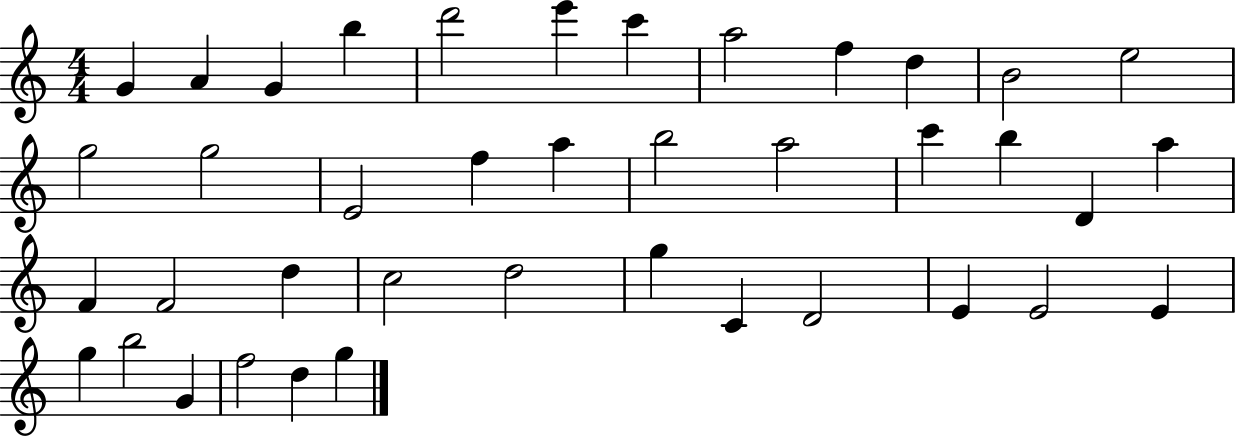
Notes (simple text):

G4/q A4/q G4/q B5/q D6/h E6/q C6/q A5/h F5/q D5/q B4/h E5/h G5/h G5/h E4/h F5/q A5/q B5/h A5/h C6/q B5/q D4/q A5/q F4/q F4/h D5/q C5/h D5/h G5/q C4/q D4/h E4/q E4/h E4/q G5/q B5/h G4/q F5/h D5/q G5/q